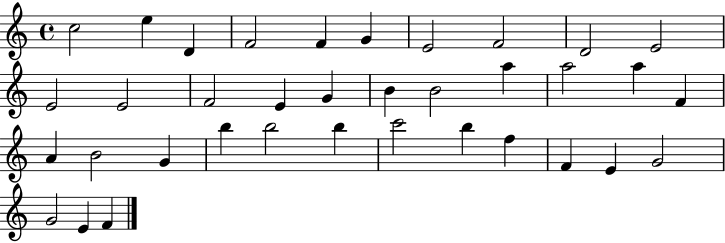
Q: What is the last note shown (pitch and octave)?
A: F4